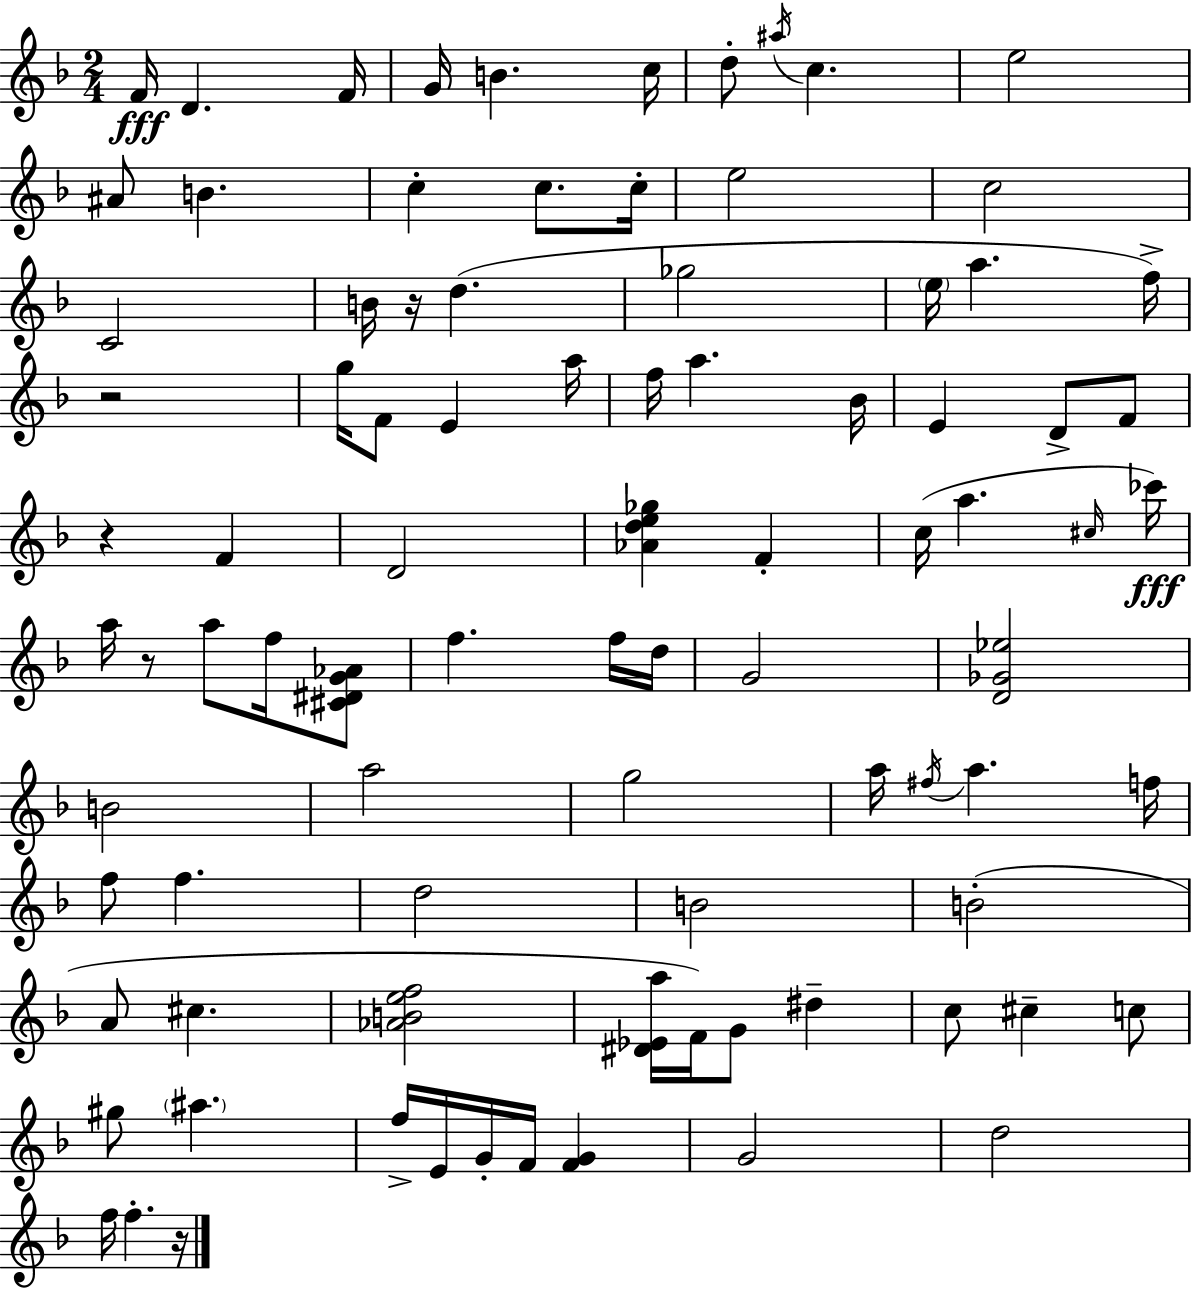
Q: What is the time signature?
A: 2/4